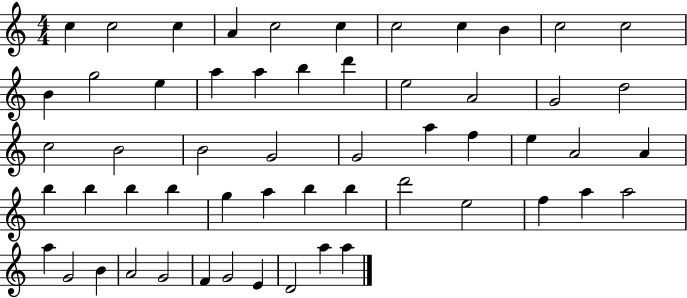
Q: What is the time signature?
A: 4/4